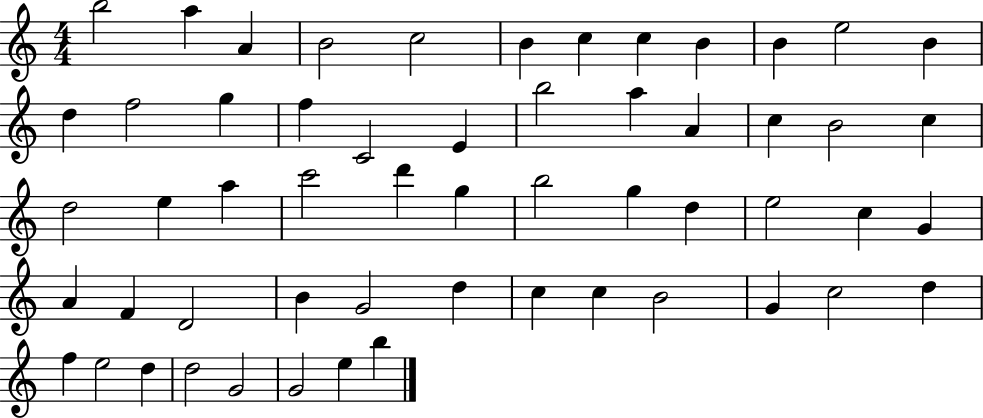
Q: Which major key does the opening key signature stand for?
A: C major